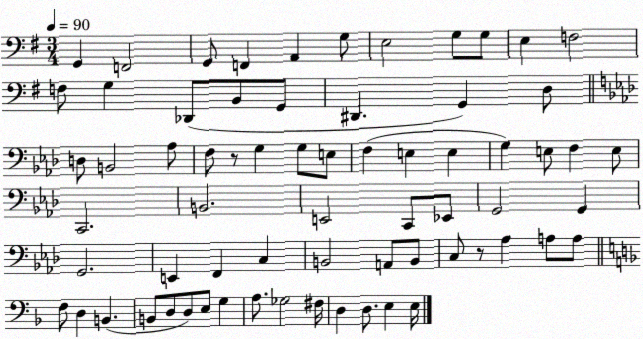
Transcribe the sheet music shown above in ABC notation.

X:1
T:
M:3/4
L:1/8
Q:1/4=90
K:G clef=bass
G,,2 =F,,4 | G,, =F,,2 A,,2 G, | E,4 G, G, | E,2 =F,4 |
=F, G,2 (_D,, B,, G,, | ^D,,3 G,,2) =D, ||
K:Ab clef=bass
=D, =B,,4 A, | F, z G,2 G, =E, | (F,2 =E,2 =E,2 | G,2) =E, F,2 =E, |
C,,6 | =B,,6 | =E,,4 C,, _E,, | G,,4 G,,2 |
G,,6 | =E,,2 F,,2 C,2 | =B,,4 =A,, =B,, | C, z A,2 =A, =A, ||
K:F clef=bass
F, D,2 (=B,,3 | =B,, D, D,) E, G,2 | A,3/2 _G,4 ^F,/2 | D,2 D,3/2 E,2 E,/2 |]